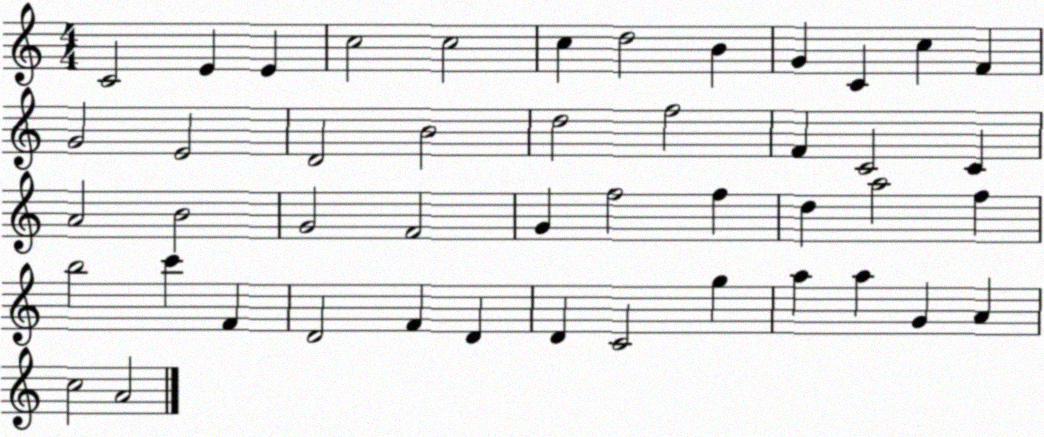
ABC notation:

X:1
T:
M:4/4
L:1/8
K:C
C4 E2 E2 | c4 c4 | c2 d4 B2 | G2 C2 c2 F2 |
G4 E4 | D4 B4 | d4 f4 | F2 C4 C2 |
A4 B4 | G4 F4 | G2 f4 f2 | d2 a4 f2 |
b4 c'2 F2 | D4 F2 D2 | D2 C4 g2 | a2 a2 G2 A2 |
c4 A4 |]